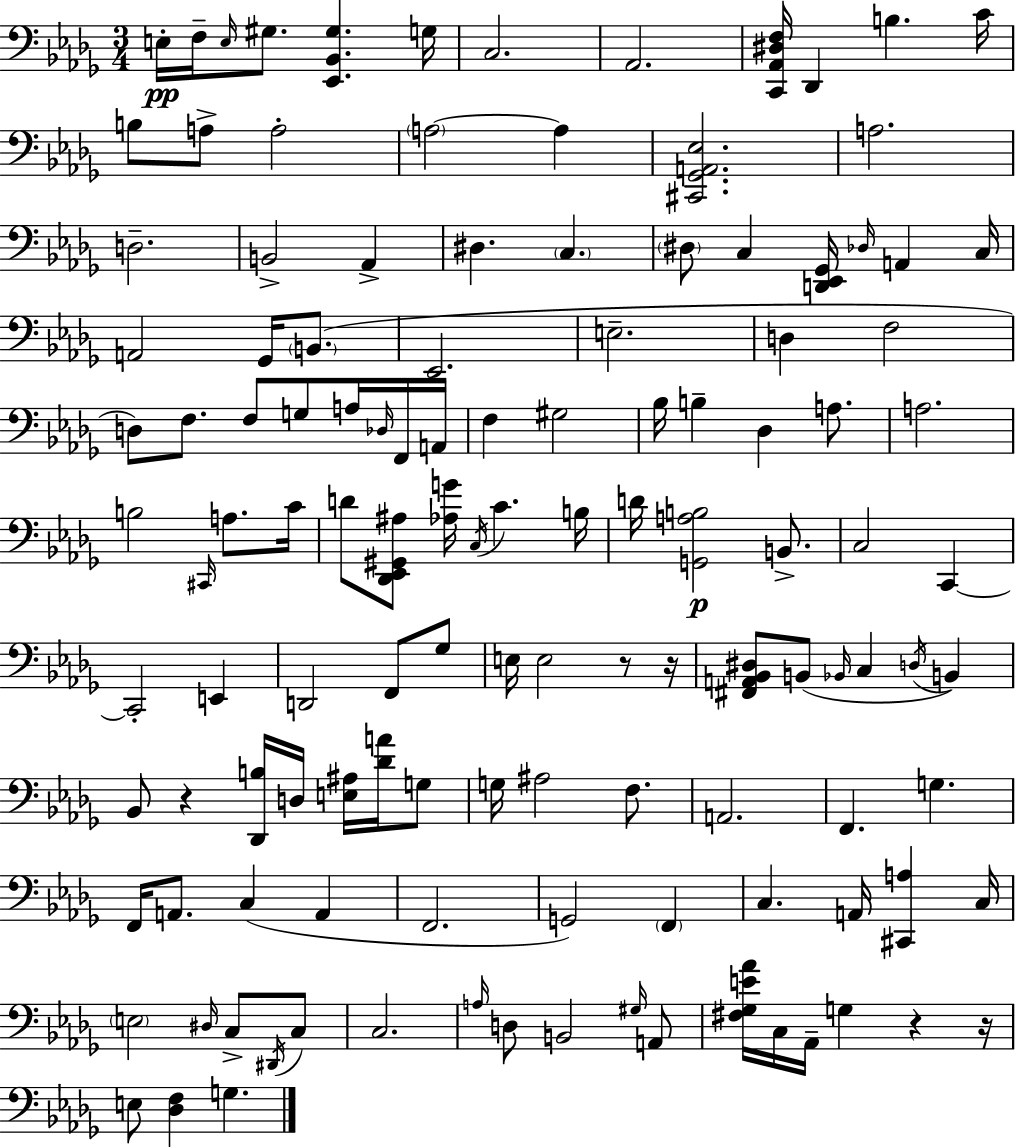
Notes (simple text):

E3/s F3/s {E3/s} G#3/e. [Eb2,Bb2,G#3]/q. G3/s C3/h. Ab2/h. [C2,Ab2,D#3,F3]/s Db2/q B3/q. C4/s B3/e A3/e A3/h A3/h A3/q [C#2,Gb2,A2,Eb3]/h. A3/h. D3/h. B2/h Ab2/q D#3/q. C3/q. D#3/e C3/q [D2,Eb2,Gb2]/s {Db3/s} A2/q C3/s A2/h Gb2/s B2/e. Eb2/h. E3/h. D3/q F3/h D3/e F3/e. F3/e G3/e A3/s {Db3/s} F2/s A2/s F3/q G#3/h Bb3/s B3/q Db3/q A3/e. A3/h. B3/h {C#2/s} A3/e. C4/s D4/e [Db2,Eb2,G#2,A#3]/e [Ab3,G4]/s {C3/s} C4/q. B3/s D4/s [G2,A3,B3]/h B2/e. C3/h C2/q C2/h E2/q D2/h F2/e Gb3/e E3/s E3/h R/e R/s [F#2,A2,Bb2,D#3]/e B2/e {Bb2/s} C3/q {D3/s} B2/q Bb2/e R/q [Db2,B3]/s D3/s [E3,A#3]/s [Db4,A4]/s G3/e G3/s A#3/h F3/e. A2/h. F2/q. G3/q. F2/s A2/e. C3/q A2/q F2/h. G2/h F2/q C3/q. A2/s [C#2,A3]/q C3/s E3/h {D#3/s} C3/e {D#2/s} C3/e C3/h. {A3/s} D3/e B2/h {G#3/s} A2/e [F#3,Gb3,E4,Ab4]/s C3/s Ab2/s G3/q R/q R/s E3/e [Db3,F3]/q G3/q.